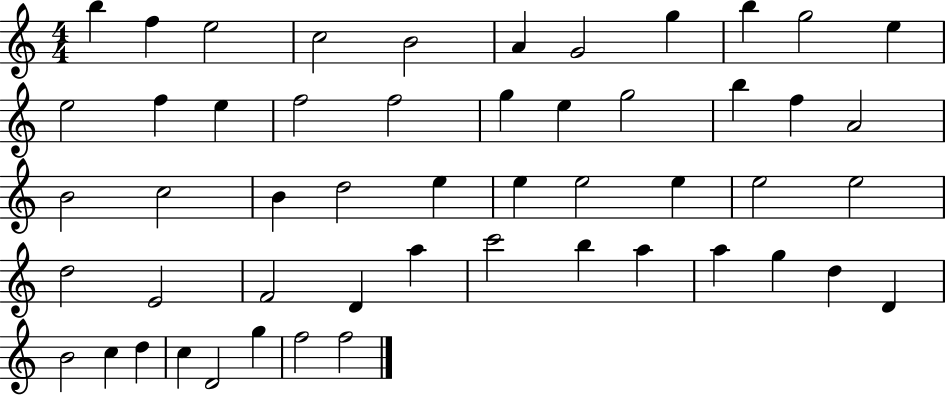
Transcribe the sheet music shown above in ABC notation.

X:1
T:
M:4/4
L:1/8
K:C
b2 f2 e4 | c4 B4 | A2 G4 g2 | b2 g4 e2 |
e4 f2 e2 | f4 f4 | g2 e2 g4 | b2 f2 A4 |
B4 c4 | B2 d4 e2 | e2 e4 e2 | e4 e4 |
d4 E4 | F4 D2 a2 | c'4 b2 a2 | a2 g2 d2 D2 |
B4 c2 d2 | c2 D4 g2 | f4 f4 |]